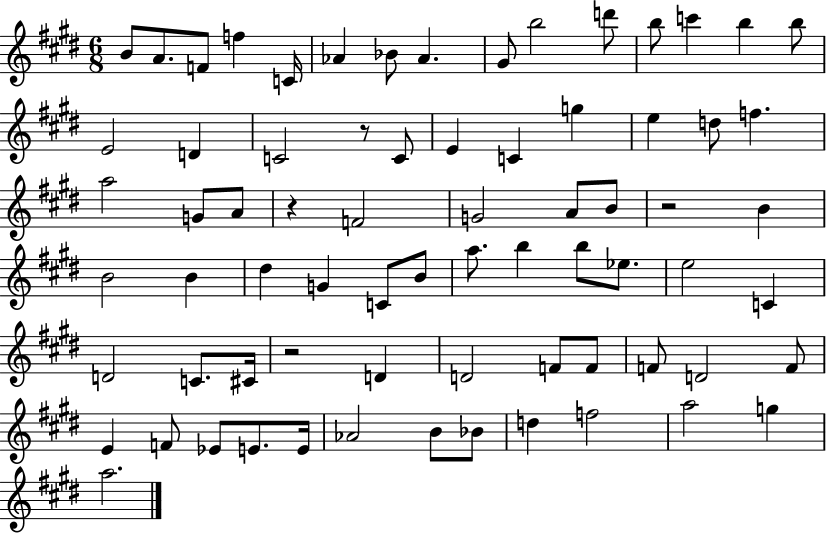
B4/e A4/e. F4/e F5/q C4/s Ab4/q Bb4/e Ab4/q. G#4/e B5/h D6/e B5/e C6/q B5/q B5/e E4/h D4/q C4/h R/e C4/e E4/q C4/q G5/q E5/q D5/e F5/q. A5/h G4/e A4/e R/q F4/h G4/h A4/e B4/e R/h B4/q B4/h B4/q D#5/q G4/q C4/e B4/e A5/e. B5/q B5/e Eb5/e. E5/h C4/q D4/h C4/e. C#4/s R/h D4/q D4/h F4/e F4/e F4/e D4/h F4/e E4/q F4/e Eb4/e E4/e. E4/s Ab4/h B4/e Bb4/e D5/q F5/h A5/h G5/q A5/h.